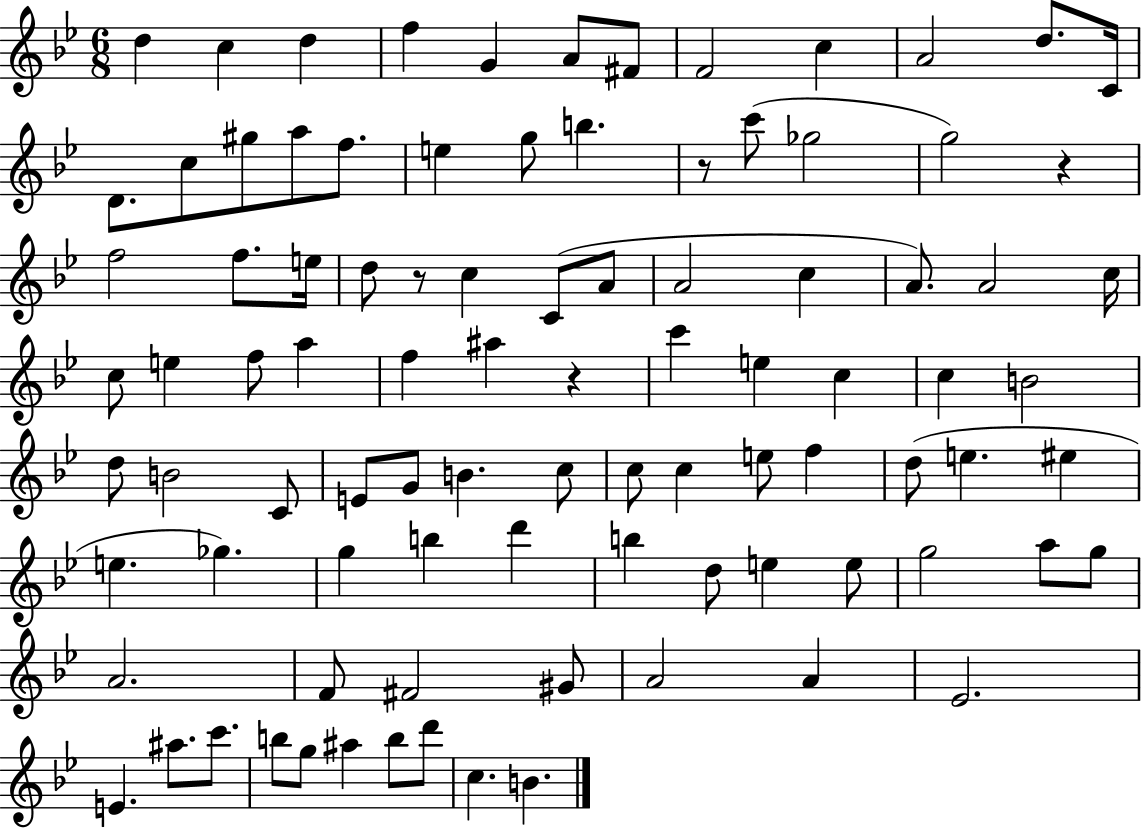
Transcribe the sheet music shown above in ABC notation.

X:1
T:
M:6/8
L:1/8
K:Bb
d2 c2 d2 | f2 G2 A ^F | F4 c2 | A4 d3/2 C/2 |
D3/2 c ^g a f3/2 | =e2 g =b3 | z (c' _g4 | g4) z2 |
f4 f3/2 =e/2 | d z c2 (C A | A4 c2 | A3/2) A4 c/2 |
c =e2 f a2 | f2 ^a2 z2 | c'2 =e2 c2 | c2 =B4 |
d =B4 C | =E G =B3 c | c c2 =e f2 | (d =e3 ^e2 |
=e3 _g3) | g2 =b2 d'2 | =b2 d =e2 =e | g4 a g |
A6 | F ^F4 ^G | A4 A2 | E6 |
=E3 ^a3/2 c'3/2 | =b g ^a2 =b d' | c3 =B3 |]